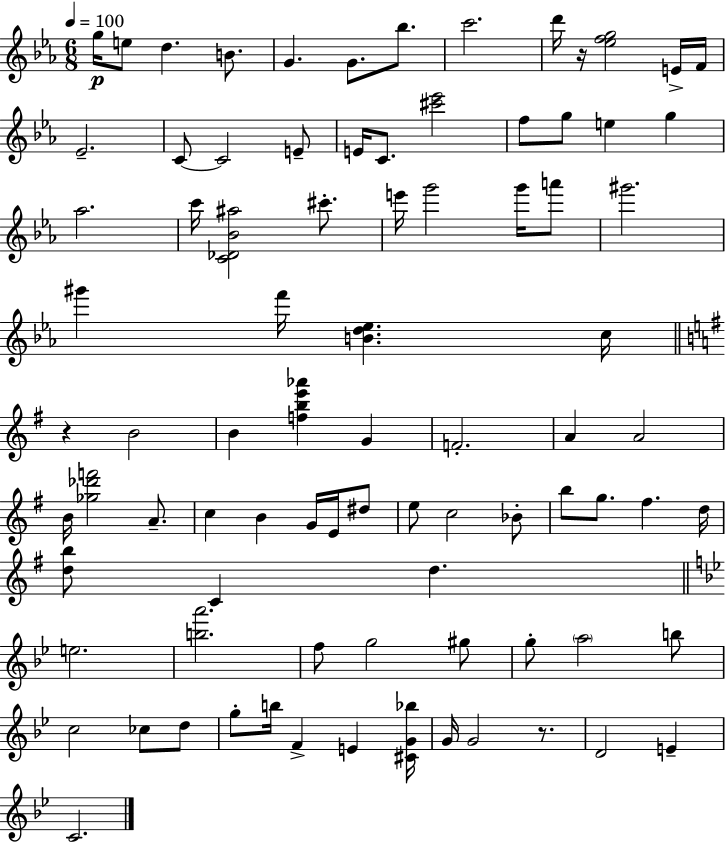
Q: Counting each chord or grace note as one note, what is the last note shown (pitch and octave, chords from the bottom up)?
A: C4